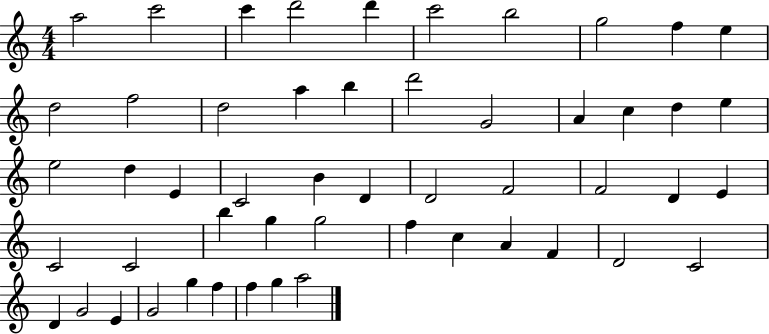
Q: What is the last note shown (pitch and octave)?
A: A5